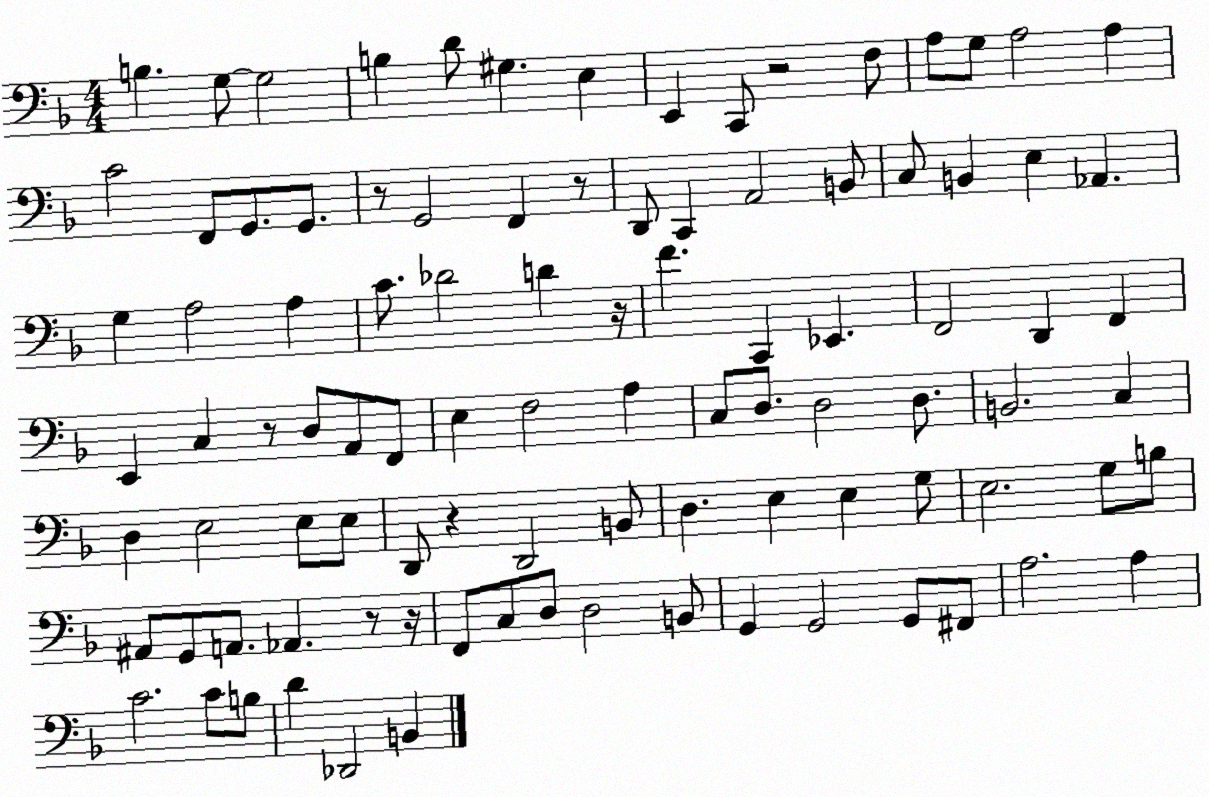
X:1
T:
M:4/4
L:1/8
K:F clef=bass
=B,3 G,- G,4 | =B,2 D ^G,3 E,2 | E,,2 C,, z4 F, | A, G, A,4 A,2 |
C4 F,, G,,3/2 G,,3/2 | z G,,4 F,,2 z | D,, C,,2 A,,4 =B,, | C, =B,,2 E,2 _A,,3 |
G,2 A,4 A,2 | C3/2 _D4 =D2 z/2 | F3 C,,2 _E,,3 | F,,4 D,,2 F,,2 |
E,,2 C,2 z D, A,, F,, | E,2 F,4 A,2 | C, D,3/2 D,4 D,3/2 | =B,,6 C,2 |
D,2 E,4 E, E, | D,, z2 D,,4 =B,, | D,3 E,2 E,2 G, | E,6 G, =B, |
^A,, G,, =A,,3/2 _A,,3 z z/2 | F,, C, D, D,4 =B,, | G,,2 G,,4 G,, ^F,, | A,6 A,2 |
C6 C =B, | D2 _D,,4 =B,,2 |]